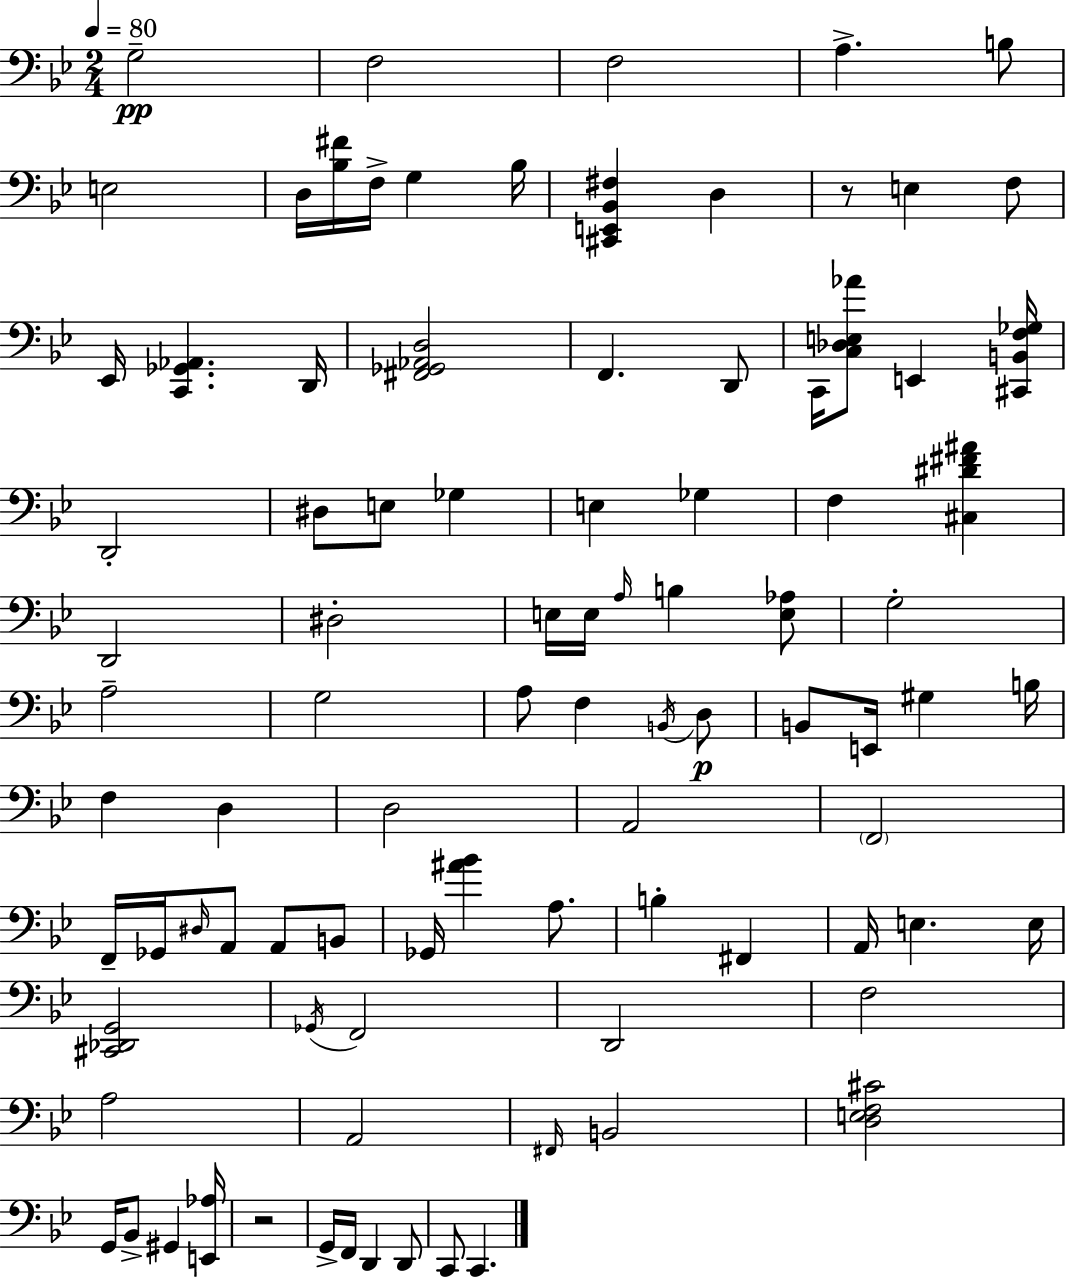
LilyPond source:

{
  \clef bass
  \numericTimeSignature
  \time 2/4
  \key bes \major
  \tempo 4 = 80
  g2--\pp | f2 | f2 | a4.-> b8 | \break e2 | d16 <bes fis'>16 f16-> g4 bes16 | <cis, e, bes, fis>4 d4 | r8 e4 f8 | \break ees,16 <c, ges, aes,>4. d,16 | <fis, ges, aes, d>2 | f,4. d,8 | c,16 <c des e aes'>8 e,4 <cis, b, f ges>16 | \break d,2-. | dis8 e8 ges4 | e4 ges4 | f4 <cis dis' fis' ais'>4 | \break d,2 | dis2-. | e16 e16 \grace { a16 } b4 <e aes>8 | g2-. | \break a2-- | g2 | a8 f4 \acciaccatura { b,16 }\p d8 | b,8 e,16 gis4 b16 | \break f4 d4 | d2 | a,2 | \parenthesize f,2 | \break f,16-- ges,16 \grace { dis16 } a,8 a,8 b,8 | ges,16 <ais' bes'>4 a8. | b4-. fis,4 | a,16 e4. e16 | \break <cis, des, g,>2 | \acciaccatura { ges,16 } f,2 | d,2 | f2 | \break a2 | a,2 | \grace { fis,16 } b,2 | <d e f cis'>2 | \break g,16 bes,8-> gis,4 <e, aes>16 | r2 | g,16-> f,16 d,4 d,8 | c,8 c,4. | \break \bar "|."
}